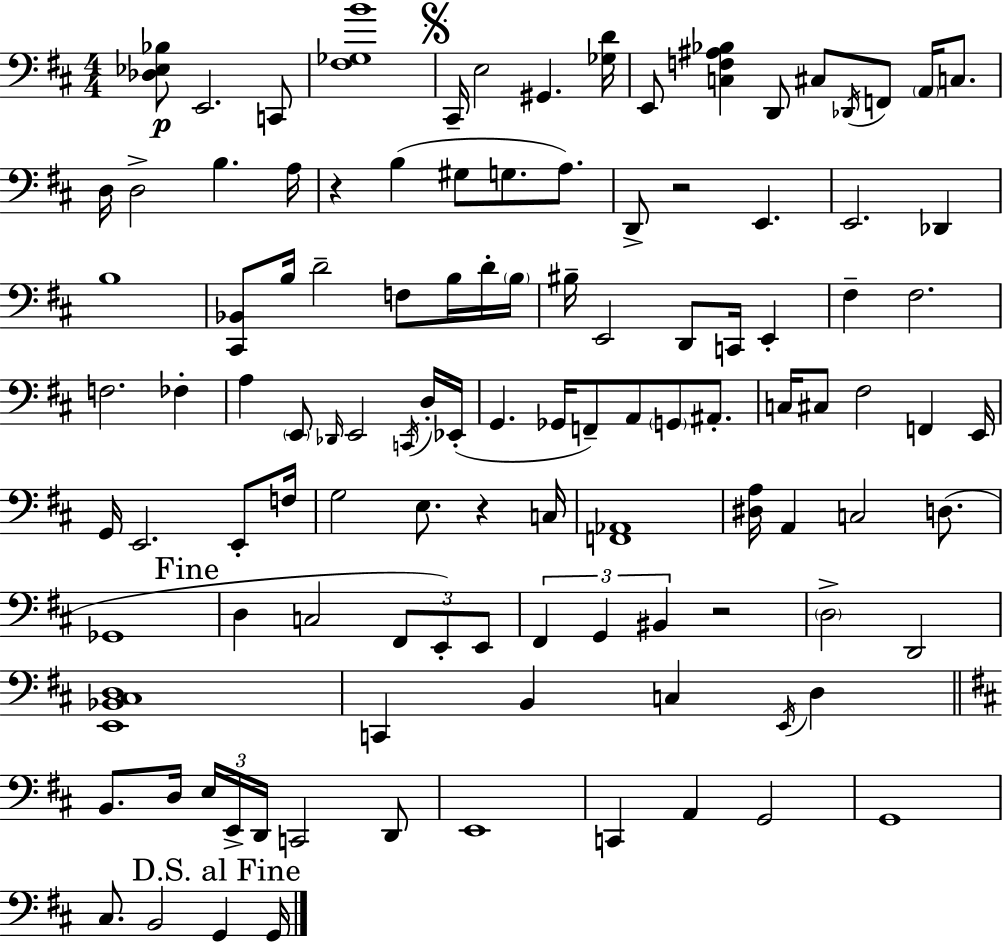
[Db3,Eb3,Bb3]/e E2/h. C2/e [F#3,Gb3,B4]/w C#2/s E3/h G#2/q. [Gb3,D4]/s E2/e [C3,F3,A#3,Bb3]/q D2/e C#3/e {Db2/s} F2/e A2/s C3/e. D3/s D3/h B3/q. A3/s R/q B3/q G#3/e G3/e. A3/e. D2/e R/h E2/q. E2/h. Db2/q B3/w [C#2,Bb2]/e B3/s D4/h F3/e B3/s D4/s B3/s B#3/s E2/h D2/e C2/s E2/q F#3/q F#3/h. F3/h. Fb3/q A3/q E2/e {Db2/s} E2/h {C2/s} D3/s Eb2/s G2/q. Gb2/s F2/e A2/e G2/e A#2/e. C3/s C#3/e F#3/h F2/q E2/s G2/s E2/h. E2/e F3/s G3/h E3/e. R/q C3/s [F2,Ab2]/w [D#3,A3]/s A2/q C3/h D3/e. Gb2/w D3/q C3/h 3(F#2/e E2/e E2/e) 3(F#2/q G2/q B#2/q) R/h D3/h D2/h [E2,Bb2,C#3,D3]/w C2/q B2/q C3/q {E2/s} D3/q B2/e. D3/s 3(E3/s E2/s D2/s) C2/h D2/e E2/w C2/q A2/q G2/h G2/w C#3/e. B2/h G2/q G2/s